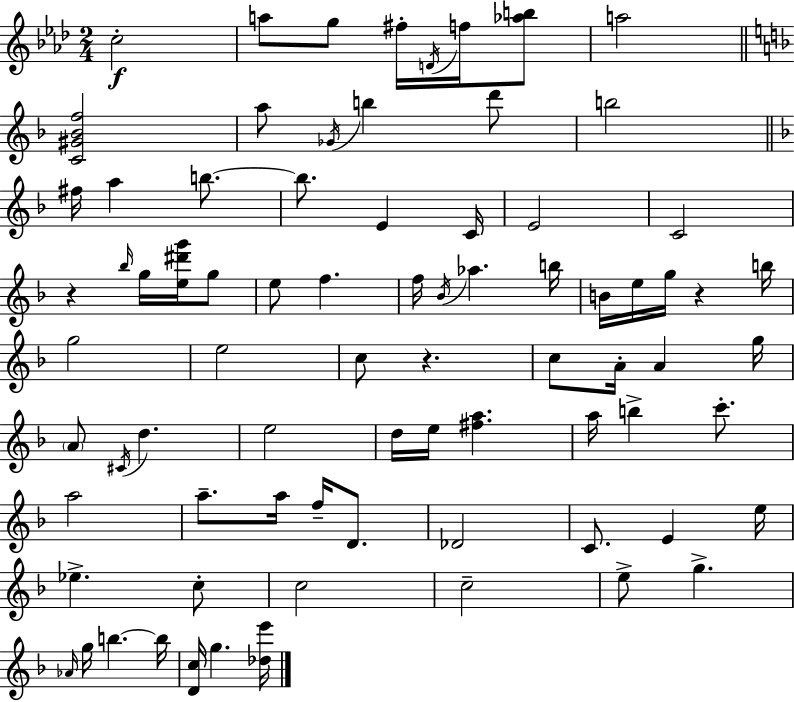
C5/h A5/e G5/e F#5/s {D4/s} F5/s [Ab5,B5]/e A5/h [C4,G#4,Bb4,F5]/h A5/e {Gb4/s} B5/q D6/e B5/h F#5/s A5/q B5/e. B5/e. E4/q C4/s E4/h C4/h R/q {Bb5/s} G5/s [E5,D#6,G6]/s G5/e E5/e F5/q. F5/s {Bb4/s} Ab5/q. B5/s B4/s E5/s G5/s R/q B5/s G5/h E5/h C5/e R/q. C5/e A4/s A4/q G5/s A4/e {C#4/s} D5/q. E5/h D5/s E5/s [F#5,A5]/q. A5/s B5/q C6/e. A5/h A5/e. A5/s F5/s D4/e. Db4/h C4/e. E4/q E5/s Eb5/q. C5/e C5/h C5/h E5/e G5/q. {Ab4/s} G5/s B5/q. B5/s [D4,C5]/s G5/q. [Db5,E6]/s